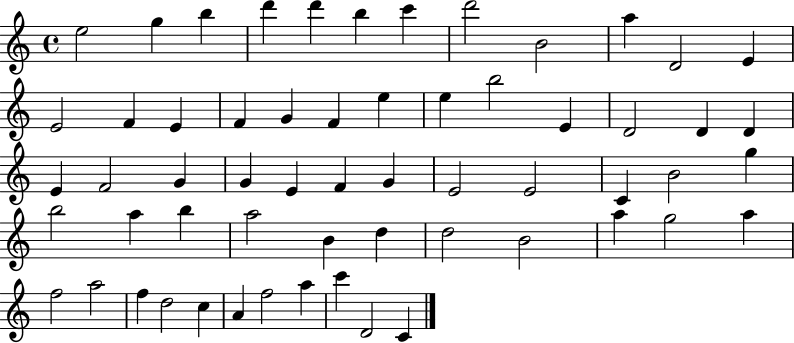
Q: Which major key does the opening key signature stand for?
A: C major